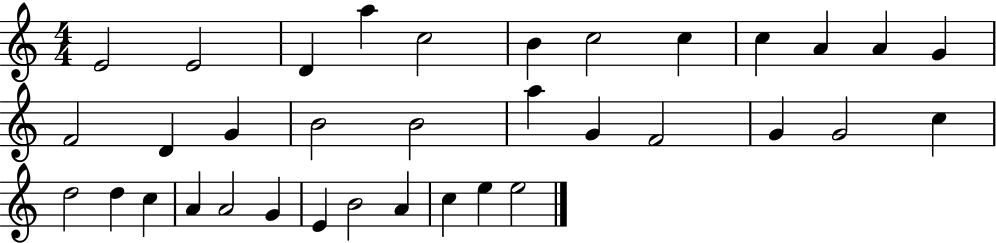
{
  \clef treble
  \numericTimeSignature
  \time 4/4
  \key c \major
  e'2 e'2 | d'4 a''4 c''2 | b'4 c''2 c''4 | c''4 a'4 a'4 g'4 | \break f'2 d'4 g'4 | b'2 b'2 | a''4 g'4 f'2 | g'4 g'2 c''4 | \break d''2 d''4 c''4 | a'4 a'2 g'4 | e'4 b'2 a'4 | c''4 e''4 e''2 | \break \bar "|."
}